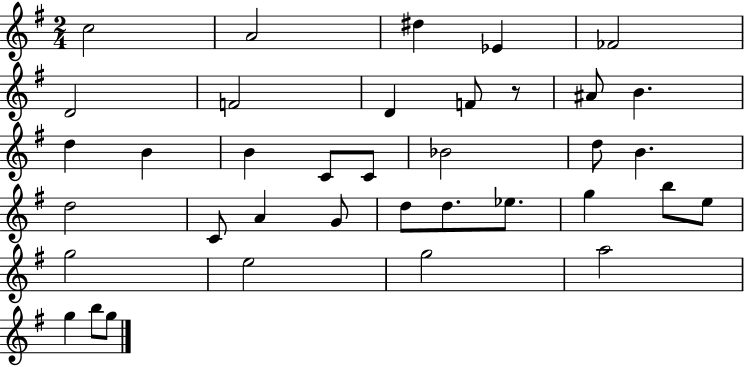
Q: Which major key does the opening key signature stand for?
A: G major